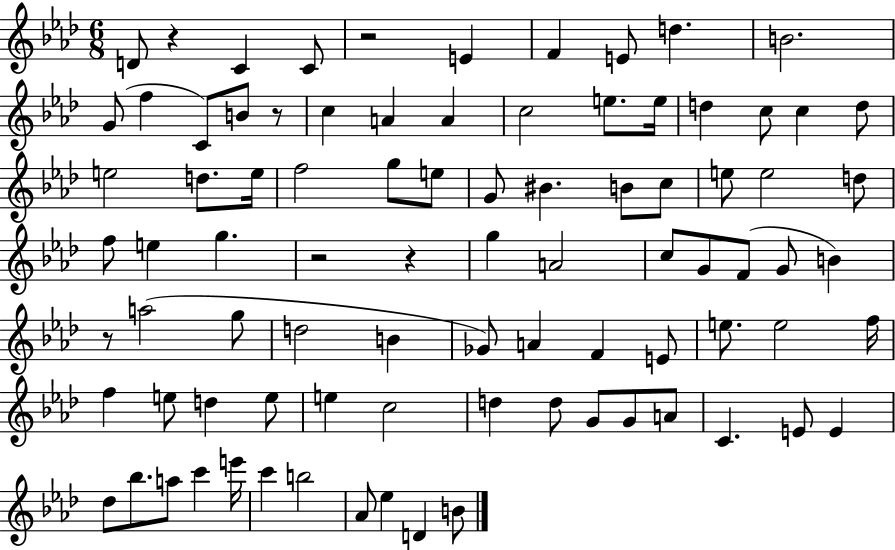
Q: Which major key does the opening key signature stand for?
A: Ab major